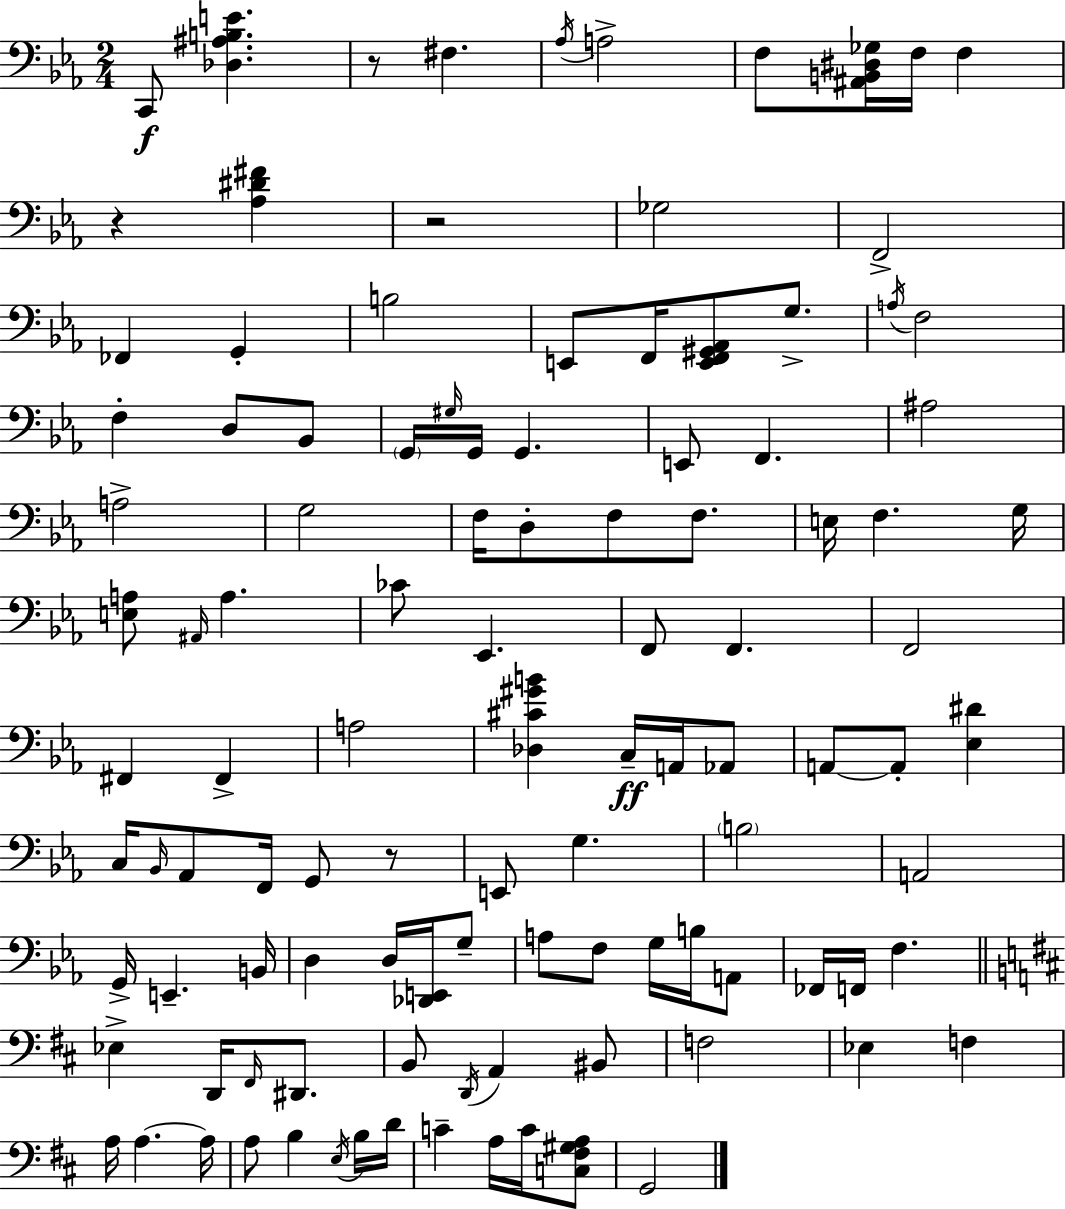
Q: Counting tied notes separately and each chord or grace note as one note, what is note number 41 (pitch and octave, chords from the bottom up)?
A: [E3,A3]